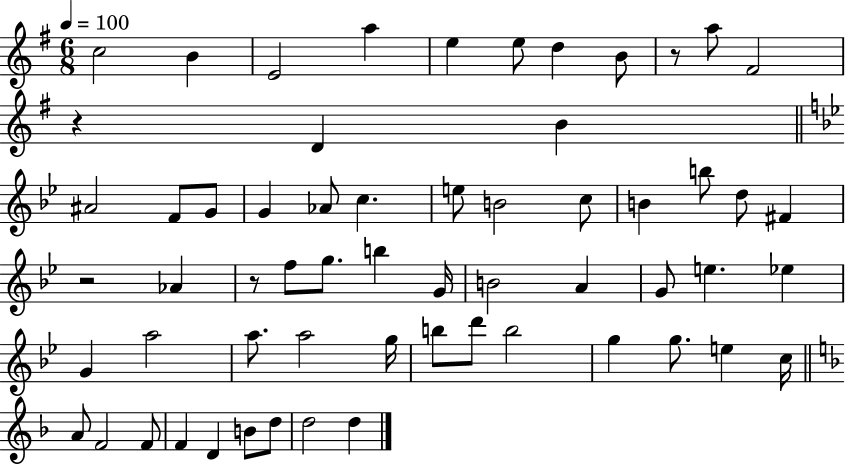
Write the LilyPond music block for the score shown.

{
  \clef treble
  \numericTimeSignature
  \time 6/8
  \key g \major
  \tempo 4 = 100
  c''2 b'4 | e'2 a''4 | e''4 e''8 d''4 b'8 | r8 a''8 fis'2 | \break r4 d'4 b'4 | \bar "||" \break \key bes \major ais'2 f'8 g'8 | g'4 aes'8 c''4. | e''8 b'2 c''8 | b'4 b''8 d''8 fis'4 | \break r2 aes'4 | r8 f''8 g''8. b''4 g'16 | b'2 a'4 | g'8 e''4. ees''4 | \break g'4 a''2 | a''8. a''2 g''16 | b''8 d'''8 b''2 | g''4 g''8. e''4 c''16 | \break \bar "||" \break \key f \major a'8 f'2 f'8 | f'4 d'4 b'8 d''8 | d''2 d''4 | \bar "|."
}